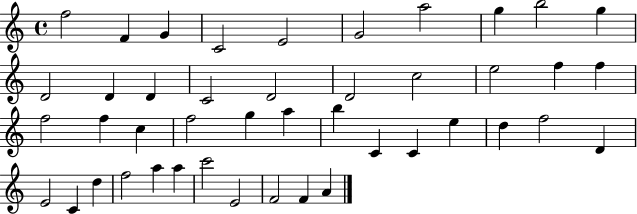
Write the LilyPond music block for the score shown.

{
  \clef treble
  \time 4/4
  \defaultTimeSignature
  \key c \major
  f''2 f'4 g'4 | c'2 e'2 | g'2 a''2 | g''4 b''2 g''4 | \break d'2 d'4 d'4 | c'2 d'2 | d'2 c''2 | e''2 f''4 f''4 | \break f''2 f''4 c''4 | f''2 g''4 a''4 | b''4 c'4 c'4 e''4 | d''4 f''2 d'4 | \break e'2 c'4 d''4 | f''2 a''4 a''4 | c'''2 e'2 | f'2 f'4 a'4 | \break \bar "|."
}